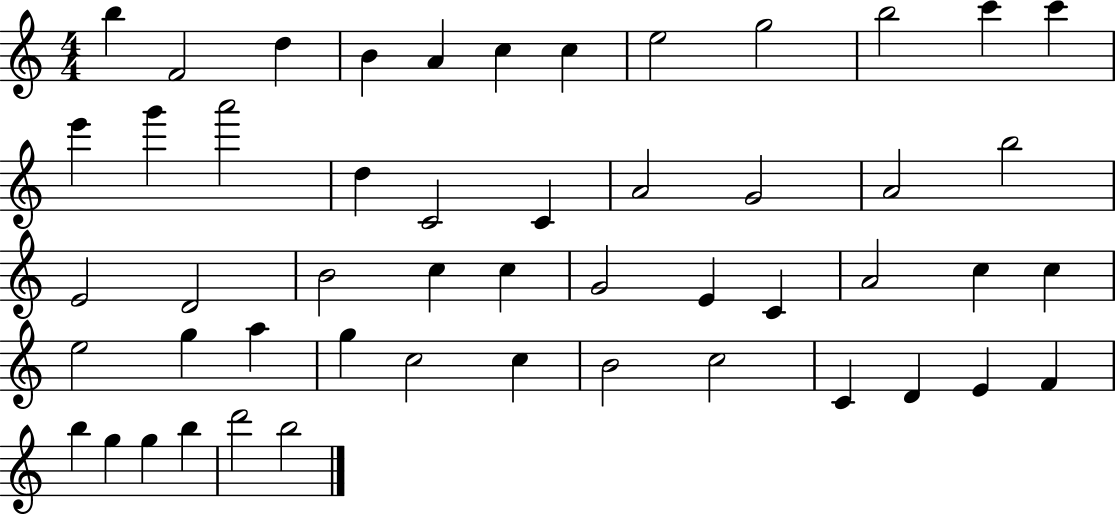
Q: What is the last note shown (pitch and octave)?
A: B5